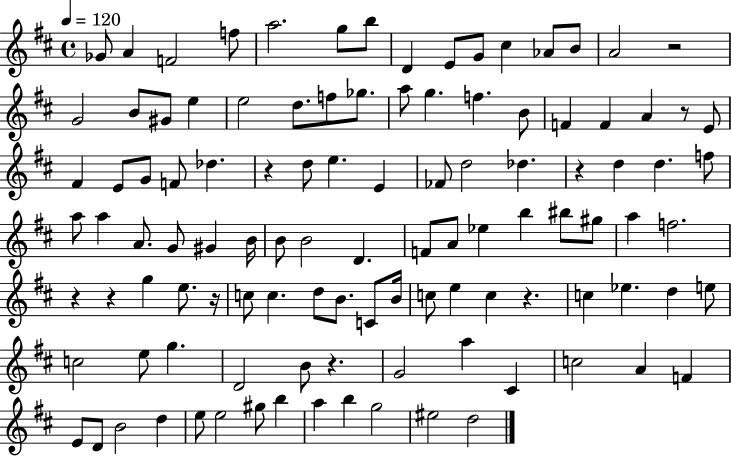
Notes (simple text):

Gb4/e A4/q F4/h F5/e A5/h. G5/e B5/e D4/q E4/e G4/e C#5/q Ab4/e B4/e A4/h R/h G4/h B4/e G#4/e E5/q E5/h D5/e. F5/e Gb5/e. A5/e G5/q. F5/q. B4/e F4/q F4/q A4/q R/e E4/e F#4/q E4/e G4/e F4/e Db5/q. R/q D5/e E5/q. E4/q Fb4/e D5/h Db5/q. R/q D5/q D5/q. F5/e A5/e A5/q A4/e. G4/e G#4/q B4/s B4/e B4/h D4/q. F4/e A4/e Eb5/q B5/q B#5/e G#5/e A5/q F5/h. R/q R/q G5/q E5/e. R/s C5/e C5/q. D5/e B4/e. C4/e B4/s C5/e E5/q C5/q R/q. C5/q Eb5/q. D5/q E5/e C5/h E5/e G5/q. D4/h B4/e R/q. G4/h A5/q C#4/q C5/h A4/q F4/q E4/e D4/e B4/h D5/q E5/e E5/h G#5/e B5/q A5/q B5/q G5/h E#5/h D5/h